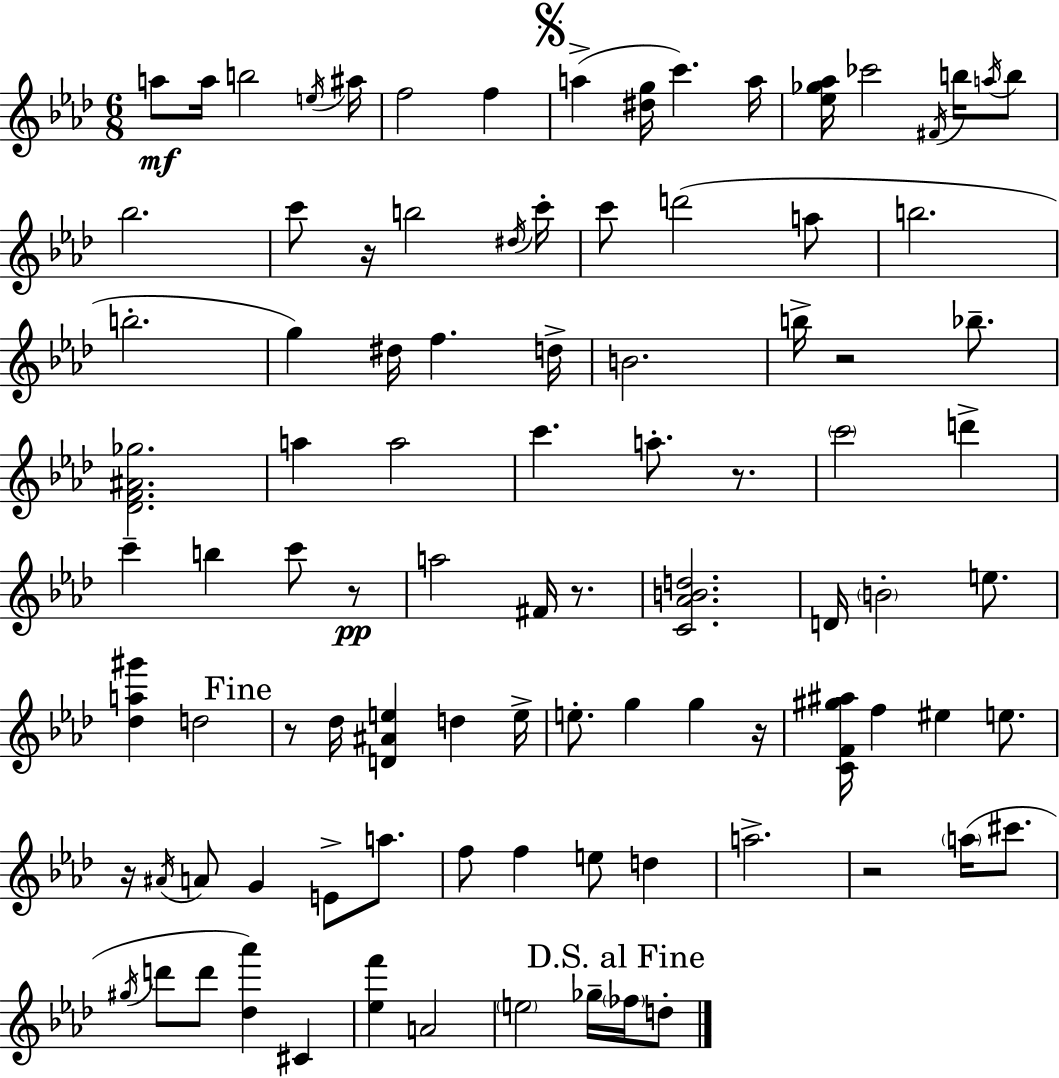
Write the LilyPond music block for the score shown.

{
  \clef treble
  \numericTimeSignature
  \time 6/8
  \key f \minor
  a''8\mf a''16 b''2 \acciaccatura { e''16 } ais''16 | f''2 f''4 | \mark \markup { \musicglyph "scripts.segno" } a''4->( <dis'' g''>16 c'''4.) a''16 | <ees'' ges'' aes''>16 ces'''2 \acciaccatura { fis'16 } b''16 \acciaccatura { a''16 } b''8 | \break bes''2. | c'''8 r16 b''2 \acciaccatura { dis''16 } c'''16-. | c'''8 d'''2( a''8 | b''2. | \break b''2.-. | g''4) dis''16 f''4. d''16-> | b'2. | b''16-> r2 bes''8.-- | \break <des' f' ais' ges''>2. | a''4 a''2 | c'''4. a''8.-. r8. | \parenthesize c'''2 d'''4-> | \break c'''4-- b''4 c'''8 r8\pp | a''2 fis'16 r8. | <c' aes' b' d''>2. | d'16 \parenthesize b'2-. e''8. | \break <des'' a'' gis'''>4 d''2 | \once \override Score.RehearsalMark.break-visibility = #begin-of-line-invisible \once \override Score.RehearsalMark.self-alignment-X = #RIGHT \mark "Fine" r8 des''16 <d' ais' e''>4 d''4 e''16-> | e''8.-. g''4 g''4 r16 | <c' f' gis'' ais''>16 f''4 eis''4 e''8. | \break r16 \acciaccatura { ais'16 } a'8 g'4 e'8-> a''8. | f''8 f''4 e''8 d''4 | a''2.-> | r2 \parenthesize a''16( cis'''8. | \break \acciaccatura { gis''16 } d'''8 d'''8 <des'' aes'''>4) cis'4 | <ees'' f'''>4 a'2 | \parenthesize e''2 ges''16-- \parenthesize fes''16 d''8-. | \once \override Score.RehearsalMark.break-visibility = #begin-of-line-invisible \once \override Score.RehearsalMark.self-alignment-X = #RIGHT \mark "D.S. al Fine" \bar "|."
}